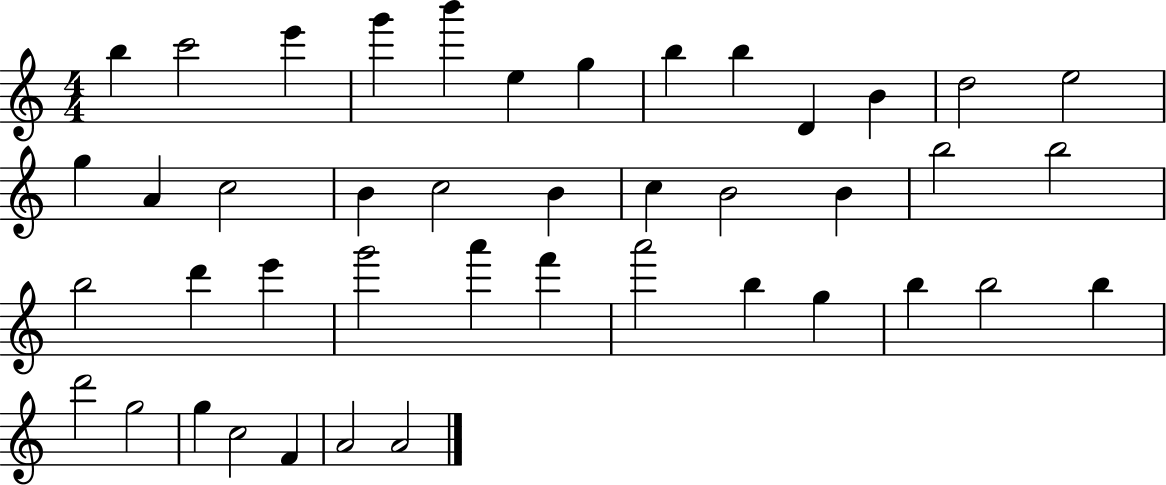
X:1
T:
M:4/4
L:1/8
K:C
b2 c'4 e'2 | g'2 b'2 e2 g2 | b2 b2 D2 B2 | d4 e4 |
g2 A2 c4 | B2 c4 B2 | c2 B4 B2 | b4 b4 |
b4 d'2 e'2 | g'4 a'2 f'2 | a'4 b2 g2 | b2 b4 b2 |
d'4 g4 | g2 c4 F2 | A4 A4 |]